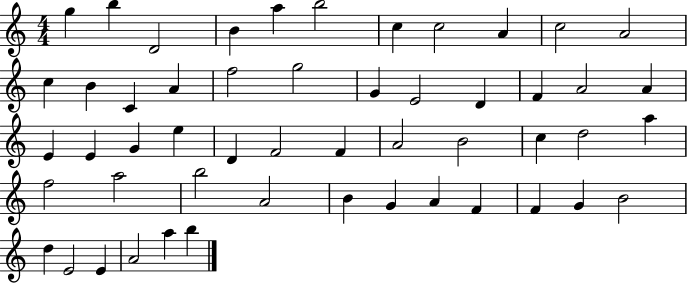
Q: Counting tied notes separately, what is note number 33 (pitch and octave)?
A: C5